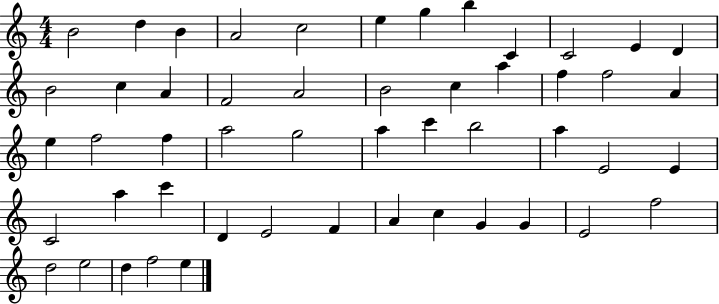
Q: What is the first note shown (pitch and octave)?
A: B4